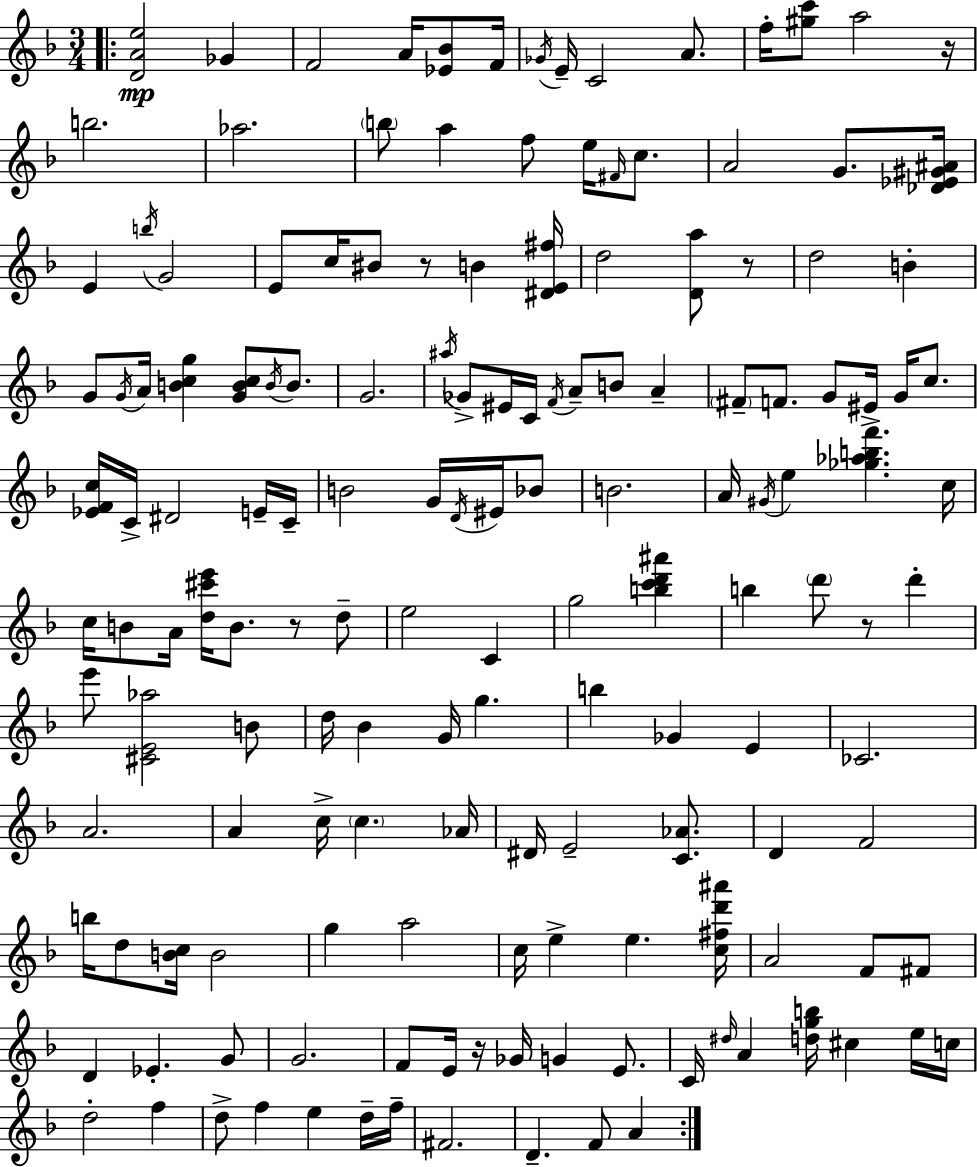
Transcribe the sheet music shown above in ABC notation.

X:1
T:
M:3/4
L:1/8
K:Dm
|: !mp![DAe]4 _G2 | F4 A/2 [_EB] F/2 | {/_G/2} !tenuto!E/2 C4 A3/2 | .f/2 [^gc'] a4 z/2 |
=b6 | _a6 | =b a2 f e/2 {^F/2} c3/2 | A4 G3/2 [_D_E^G^A]/2 |
E2 {/=b/2} G4 | E c/2 ^B z =B2 [^DE^f]/2 | d4 [Da] z | d4 .=B2 |
G {/G/2} A/2 [=Bcg]2 [G=Bc] {/=B/2} =B3/2 | G6 | {/^a/2} !accent!_G ^E/2 C/2 {/F/2} !tenuto!=A =B !tenuto!=A2 | !tenuto!^F =F3/2 G !accent!^E/2 G/2 c3/2 |
[_EFc]/2 !accent!C/2 ^D4 !tenuto!=E/2 !tenuto!C/2 | =B4 G/2 {/D/2} ^E/2 _B | =B6 | A/2 {/^G/2} e2 [_g_a=bf']3 c/2 |
c/2 =B A/2 [d^c'e']/2 =B3/2 z !tenuto!d | e4 C2 | g4 [=bc'd'^a']2 | =b2 d' z .d'2 |
e' [^CE_a]4 =B | d/2 B2 G/2 g3 | =b2 _G2 E2 | _C6 |
A6 | A2 !accent!c/2 c3 _A/2 | ^D/2 !tenuto!E4 [C_A]3/2 | D2 F4 |
=b/2 d [=Bc]/2 =B4 | g2 a4 | c/2 !accent!e2 e3 [c^fd'^a']/2 | A4 F ^F |
D2 ._E3 G | G6 | F E/2 z/2 _G/2 =G2 E3/2 | C/2 {^d/2} A2 [=dg=b]/2 ^c2 e/2 =c/2 |
.d4 f2 | !accent!d f2 e2 !tenuto!d/2 !tenuto!f/2 | ^F6 | !tenuto!D3 F A2 :|